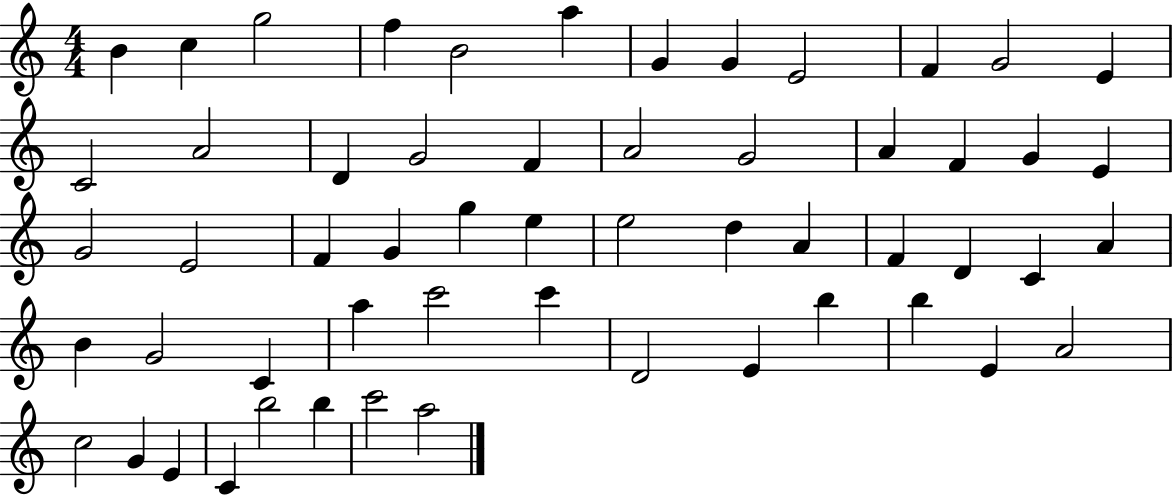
B4/q C5/q G5/h F5/q B4/h A5/q G4/q G4/q E4/h F4/q G4/h E4/q C4/h A4/h D4/q G4/h F4/q A4/h G4/h A4/q F4/q G4/q E4/q G4/h E4/h F4/q G4/q G5/q E5/q E5/h D5/q A4/q F4/q D4/q C4/q A4/q B4/q G4/h C4/q A5/q C6/h C6/q D4/h E4/q B5/q B5/q E4/q A4/h C5/h G4/q E4/q C4/q B5/h B5/q C6/h A5/h